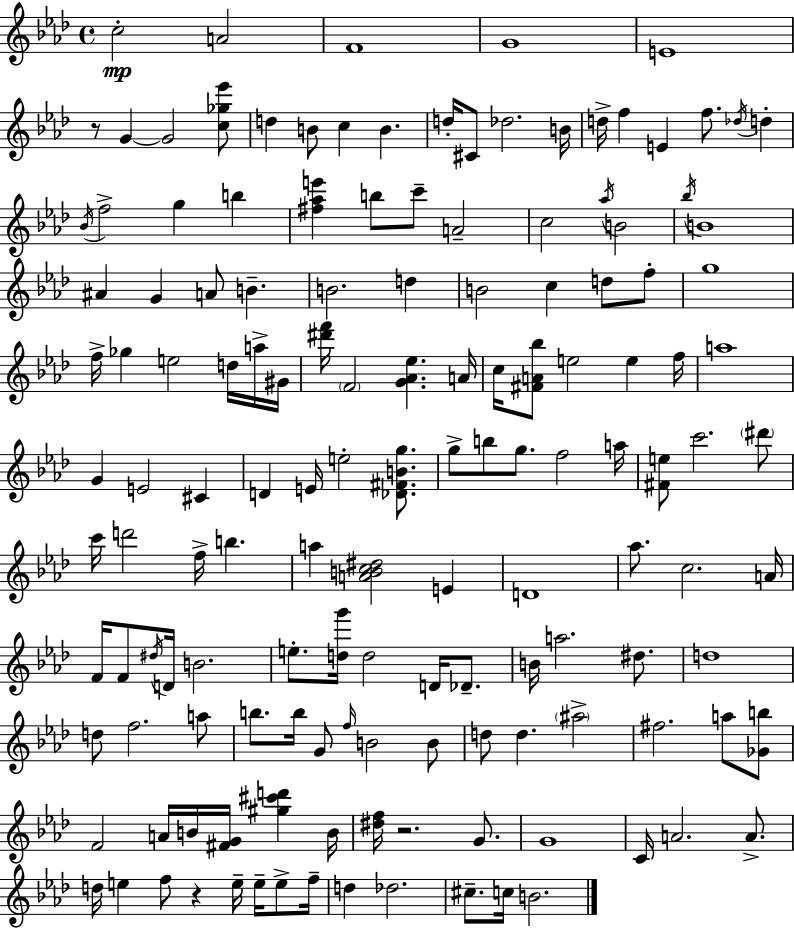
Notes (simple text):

C5/h A4/h F4/w G4/w E4/w R/e G4/q G4/h [C5,Gb5,Eb6]/e D5/q B4/e C5/q B4/q. D5/s C#4/e Db5/h. B4/s D5/s F5/q E4/q F5/e. {Db5/s} D5/q {Bb4/s} F5/h G5/q B5/q [F#5,Ab5,E6]/q B5/e C6/e A4/h C5/h {Ab5/s} B4/h {Bb5/s} B4/w A#4/q G4/q A4/e B4/q. B4/h. D5/q B4/h C5/q D5/e F5/e G5/w F5/s Gb5/q E5/h D5/s A5/s G#4/s [D#6,F6]/s F4/h [G4,Ab4,Eb5]/q. A4/s C5/s [F#4,A4,Bb5]/e E5/h E5/q F5/s A5/w G4/q E4/h C#4/q D4/q E4/s E5/h [Db4,F#4,B4,G5]/e. G5/e B5/e G5/e. F5/h A5/s [F#4,E5]/e C6/h. D#6/e C6/s D6/h F5/s B5/q. A5/q [A4,B4,C5,D#5]/h E4/q D4/w Ab5/e. C5/h. A4/s F4/s F4/e {D#5/s} D4/s B4/h. E5/e. [D5,G6]/s D5/h D4/s Db4/e. B4/s A5/h. D#5/e. D5/w D5/e F5/h. A5/e B5/e. B5/s G4/e {F5/s} B4/h B4/e D5/e D5/q. A#5/h F#5/h. A5/e [Gb4,B5]/e F4/h A4/s B4/s [F#4,G4]/s [G#5,C#6,D6]/q B4/s [D#5,F5]/s R/h. G4/e. G4/w C4/s A4/h. A4/e. D5/s E5/q F5/e R/q E5/s E5/s E5/e F5/s D5/q Db5/h. C#5/e. C5/s B4/h.